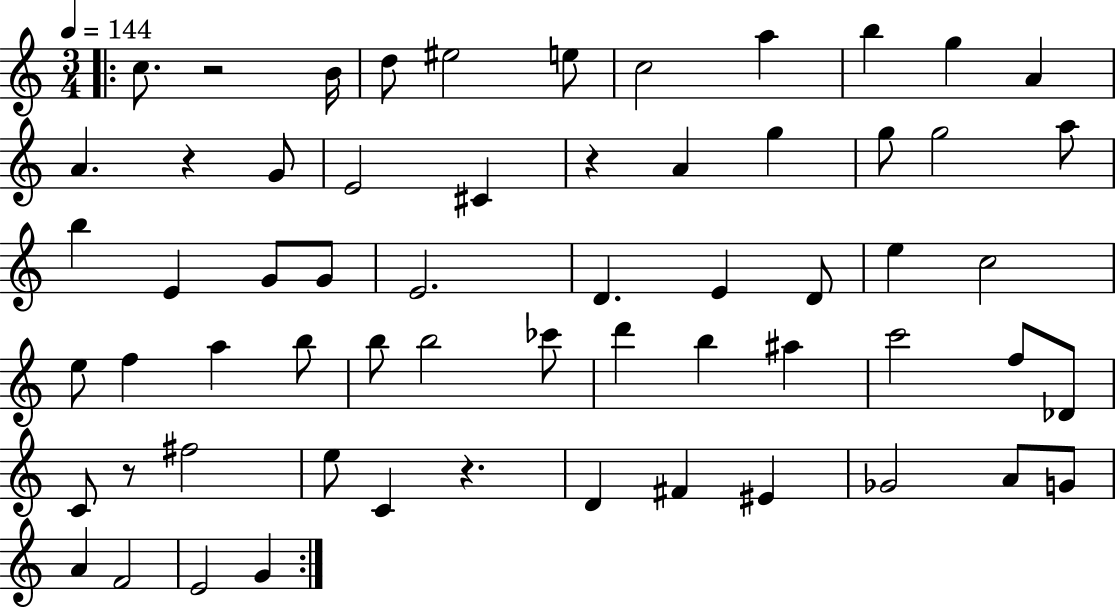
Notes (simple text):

C5/e. R/h B4/s D5/e E#5/h E5/e C5/h A5/q B5/q G5/q A4/q A4/q. R/q G4/e E4/h C#4/q R/q A4/q G5/q G5/e G5/h A5/e B5/q E4/q G4/e G4/e E4/h. D4/q. E4/q D4/e E5/q C5/h E5/e F5/q A5/q B5/e B5/e B5/h Cb6/e D6/q B5/q A#5/q C6/h F5/e Db4/e C4/e R/e F#5/h E5/e C4/q R/q. D4/q F#4/q E#4/q Gb4/h A4/e G4/e A4/q F4/h E4/h G4/q